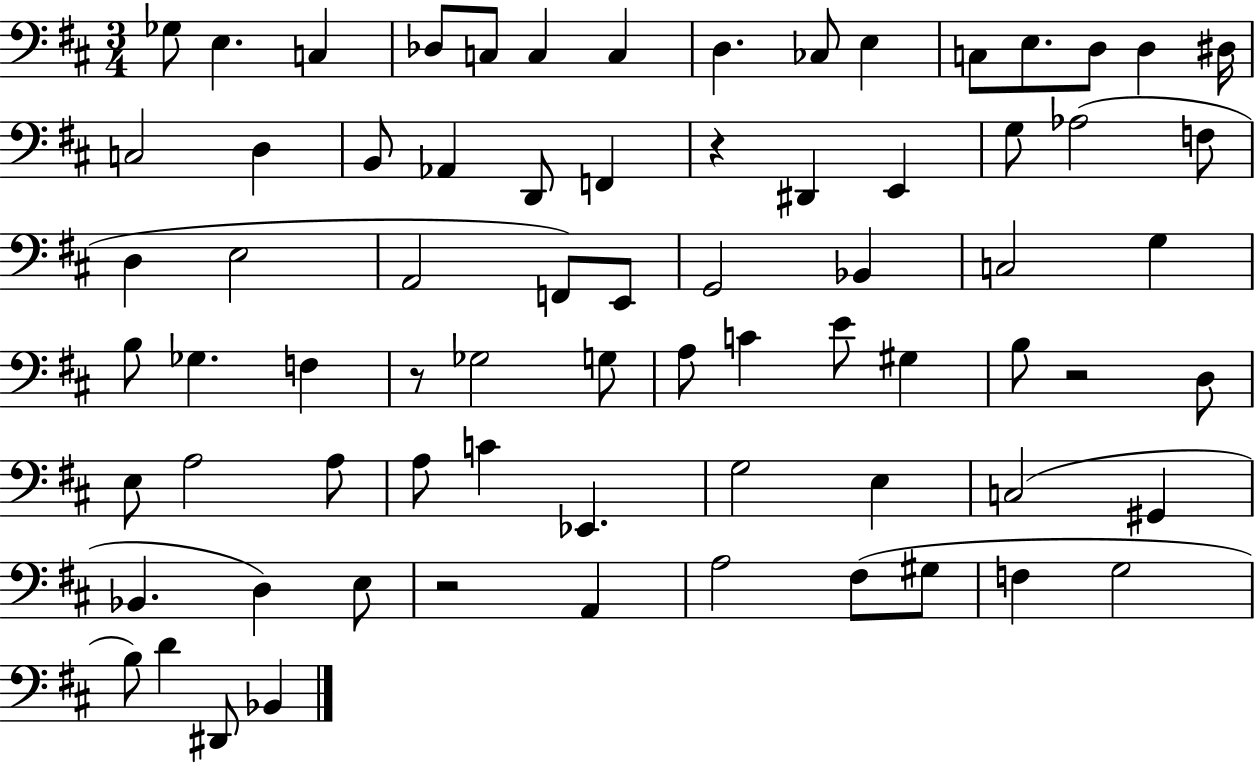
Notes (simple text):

Gb3/e E3/q. C3/q Db3/e C3/e C3/q C3/q D3/q. Cb3/e E3/q C3/e E3/e. D3/e D3/q D#3/s C3/h D3/q B2/e Ab2/q D2/e F2/q R/q D#2/q E2/q G3/e Ab3/h F3/e D3/q E3/h A2/h F2/e E2/e G2/h Bb2/q C3/h G3/q B3/e Gb3/q. F3/q R/e Gb3/h G3/e A3/e C4/q E4/e G#3/q B3/e R/h D3/e E3/e A3/h A3/e A3/e C4/q Eb2/q. G3/h E3/q C3/h G#2/q Bb2/q. D3/q E3/e R/h A2/q A3/h F#3/e G#3/e F3/q G3/h B3/e D4/q D#2/e Bb2/q